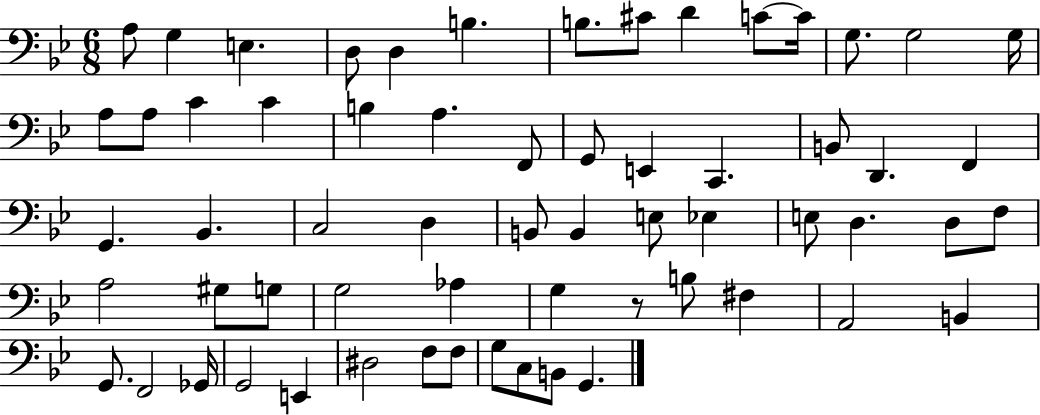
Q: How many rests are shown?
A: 1